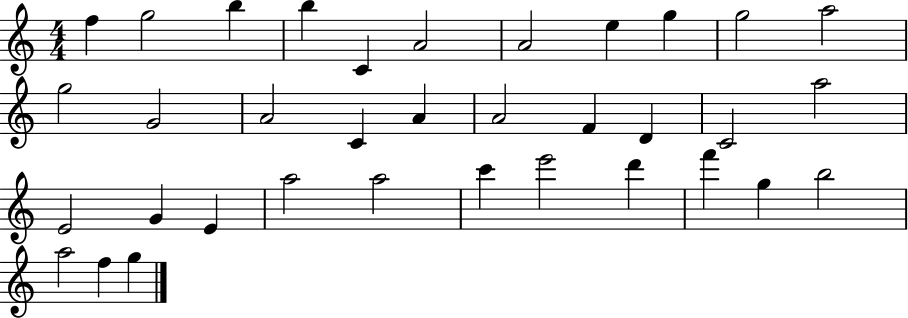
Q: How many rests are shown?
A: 0